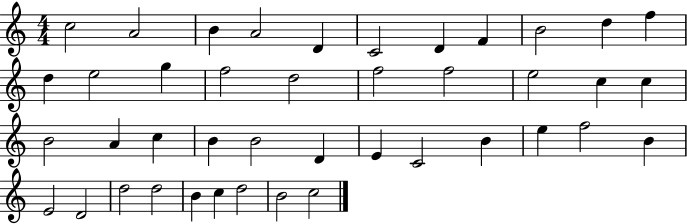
C5/h A4/h B4/q A4/h D4/q C4/h D4/q F4/q B4/h D5/q F5/q D5/q E5/h G5/q F5/h D5/h F5/h F5/h E5/h C5/q C5/q B4/h A4/q C5/q B4/q B4/h D4/q E4/q C4/h B4/q E5/q F5/h B4/q E4/h D4/h D5/h D5/h B4/q C5/q D5/h B4/h C5/h